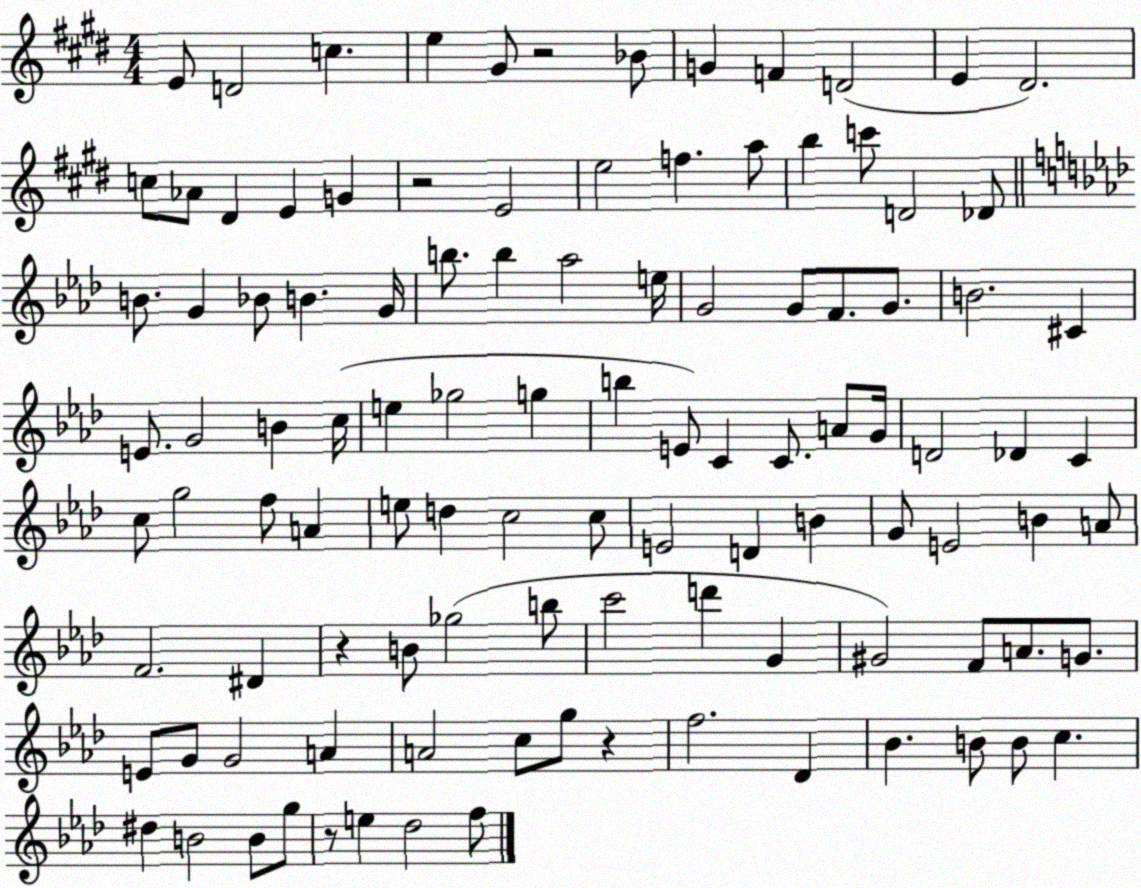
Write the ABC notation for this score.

X:1
T:
M:4/4
L:1/8
K:E
E =D4 =c3 | e2 G z4 _B | =G2 =F2 (=D4 | E2 D6) |
=c _A D2 E2 =G2 | z4 E4 | e4 =f3 a | b2 =c' =D4 _D ||
K:Fm
=B3/2 G2 _B =B3 G/2 | =b3/2 =b2 a4 =e/2 | G4 G F3/2 G3/2 | =B6 ^C2 |
=E3/2 G4 =B2 (c/2 | =e2 _g4 =g2 | =b2 =E) C2 C3/2 =A G/2 | =D4 _D2 C2 |
c g4 f =A2 | =e =d2 c4 c | =E4 =D2 =B2 | G =E4 =B2 =A |
F6 ^D2 | z2 =B (_g4 =b | c'4 =d'2 G2 | ^G4) F =A3/2 =G3/2 |
=E G G4 =A2 | =A4 c g z2 | f6 D2 | B3 =B =B c3 |
^d2 =B4 =B g | z =e2 d4 f |]